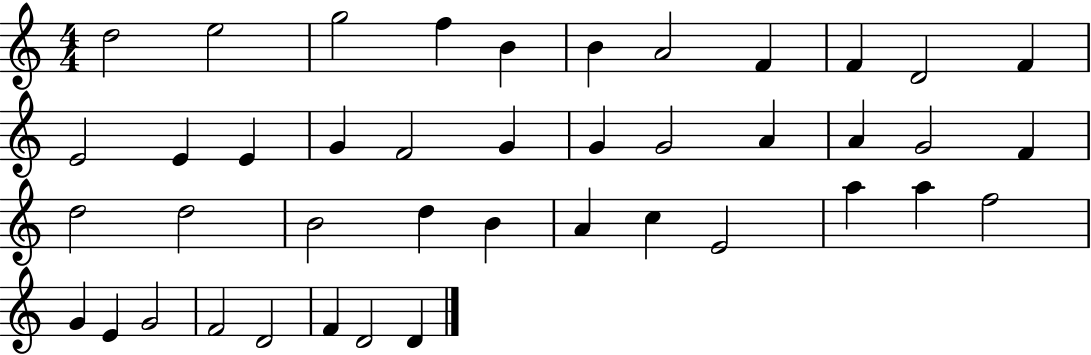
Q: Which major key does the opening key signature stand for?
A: C major